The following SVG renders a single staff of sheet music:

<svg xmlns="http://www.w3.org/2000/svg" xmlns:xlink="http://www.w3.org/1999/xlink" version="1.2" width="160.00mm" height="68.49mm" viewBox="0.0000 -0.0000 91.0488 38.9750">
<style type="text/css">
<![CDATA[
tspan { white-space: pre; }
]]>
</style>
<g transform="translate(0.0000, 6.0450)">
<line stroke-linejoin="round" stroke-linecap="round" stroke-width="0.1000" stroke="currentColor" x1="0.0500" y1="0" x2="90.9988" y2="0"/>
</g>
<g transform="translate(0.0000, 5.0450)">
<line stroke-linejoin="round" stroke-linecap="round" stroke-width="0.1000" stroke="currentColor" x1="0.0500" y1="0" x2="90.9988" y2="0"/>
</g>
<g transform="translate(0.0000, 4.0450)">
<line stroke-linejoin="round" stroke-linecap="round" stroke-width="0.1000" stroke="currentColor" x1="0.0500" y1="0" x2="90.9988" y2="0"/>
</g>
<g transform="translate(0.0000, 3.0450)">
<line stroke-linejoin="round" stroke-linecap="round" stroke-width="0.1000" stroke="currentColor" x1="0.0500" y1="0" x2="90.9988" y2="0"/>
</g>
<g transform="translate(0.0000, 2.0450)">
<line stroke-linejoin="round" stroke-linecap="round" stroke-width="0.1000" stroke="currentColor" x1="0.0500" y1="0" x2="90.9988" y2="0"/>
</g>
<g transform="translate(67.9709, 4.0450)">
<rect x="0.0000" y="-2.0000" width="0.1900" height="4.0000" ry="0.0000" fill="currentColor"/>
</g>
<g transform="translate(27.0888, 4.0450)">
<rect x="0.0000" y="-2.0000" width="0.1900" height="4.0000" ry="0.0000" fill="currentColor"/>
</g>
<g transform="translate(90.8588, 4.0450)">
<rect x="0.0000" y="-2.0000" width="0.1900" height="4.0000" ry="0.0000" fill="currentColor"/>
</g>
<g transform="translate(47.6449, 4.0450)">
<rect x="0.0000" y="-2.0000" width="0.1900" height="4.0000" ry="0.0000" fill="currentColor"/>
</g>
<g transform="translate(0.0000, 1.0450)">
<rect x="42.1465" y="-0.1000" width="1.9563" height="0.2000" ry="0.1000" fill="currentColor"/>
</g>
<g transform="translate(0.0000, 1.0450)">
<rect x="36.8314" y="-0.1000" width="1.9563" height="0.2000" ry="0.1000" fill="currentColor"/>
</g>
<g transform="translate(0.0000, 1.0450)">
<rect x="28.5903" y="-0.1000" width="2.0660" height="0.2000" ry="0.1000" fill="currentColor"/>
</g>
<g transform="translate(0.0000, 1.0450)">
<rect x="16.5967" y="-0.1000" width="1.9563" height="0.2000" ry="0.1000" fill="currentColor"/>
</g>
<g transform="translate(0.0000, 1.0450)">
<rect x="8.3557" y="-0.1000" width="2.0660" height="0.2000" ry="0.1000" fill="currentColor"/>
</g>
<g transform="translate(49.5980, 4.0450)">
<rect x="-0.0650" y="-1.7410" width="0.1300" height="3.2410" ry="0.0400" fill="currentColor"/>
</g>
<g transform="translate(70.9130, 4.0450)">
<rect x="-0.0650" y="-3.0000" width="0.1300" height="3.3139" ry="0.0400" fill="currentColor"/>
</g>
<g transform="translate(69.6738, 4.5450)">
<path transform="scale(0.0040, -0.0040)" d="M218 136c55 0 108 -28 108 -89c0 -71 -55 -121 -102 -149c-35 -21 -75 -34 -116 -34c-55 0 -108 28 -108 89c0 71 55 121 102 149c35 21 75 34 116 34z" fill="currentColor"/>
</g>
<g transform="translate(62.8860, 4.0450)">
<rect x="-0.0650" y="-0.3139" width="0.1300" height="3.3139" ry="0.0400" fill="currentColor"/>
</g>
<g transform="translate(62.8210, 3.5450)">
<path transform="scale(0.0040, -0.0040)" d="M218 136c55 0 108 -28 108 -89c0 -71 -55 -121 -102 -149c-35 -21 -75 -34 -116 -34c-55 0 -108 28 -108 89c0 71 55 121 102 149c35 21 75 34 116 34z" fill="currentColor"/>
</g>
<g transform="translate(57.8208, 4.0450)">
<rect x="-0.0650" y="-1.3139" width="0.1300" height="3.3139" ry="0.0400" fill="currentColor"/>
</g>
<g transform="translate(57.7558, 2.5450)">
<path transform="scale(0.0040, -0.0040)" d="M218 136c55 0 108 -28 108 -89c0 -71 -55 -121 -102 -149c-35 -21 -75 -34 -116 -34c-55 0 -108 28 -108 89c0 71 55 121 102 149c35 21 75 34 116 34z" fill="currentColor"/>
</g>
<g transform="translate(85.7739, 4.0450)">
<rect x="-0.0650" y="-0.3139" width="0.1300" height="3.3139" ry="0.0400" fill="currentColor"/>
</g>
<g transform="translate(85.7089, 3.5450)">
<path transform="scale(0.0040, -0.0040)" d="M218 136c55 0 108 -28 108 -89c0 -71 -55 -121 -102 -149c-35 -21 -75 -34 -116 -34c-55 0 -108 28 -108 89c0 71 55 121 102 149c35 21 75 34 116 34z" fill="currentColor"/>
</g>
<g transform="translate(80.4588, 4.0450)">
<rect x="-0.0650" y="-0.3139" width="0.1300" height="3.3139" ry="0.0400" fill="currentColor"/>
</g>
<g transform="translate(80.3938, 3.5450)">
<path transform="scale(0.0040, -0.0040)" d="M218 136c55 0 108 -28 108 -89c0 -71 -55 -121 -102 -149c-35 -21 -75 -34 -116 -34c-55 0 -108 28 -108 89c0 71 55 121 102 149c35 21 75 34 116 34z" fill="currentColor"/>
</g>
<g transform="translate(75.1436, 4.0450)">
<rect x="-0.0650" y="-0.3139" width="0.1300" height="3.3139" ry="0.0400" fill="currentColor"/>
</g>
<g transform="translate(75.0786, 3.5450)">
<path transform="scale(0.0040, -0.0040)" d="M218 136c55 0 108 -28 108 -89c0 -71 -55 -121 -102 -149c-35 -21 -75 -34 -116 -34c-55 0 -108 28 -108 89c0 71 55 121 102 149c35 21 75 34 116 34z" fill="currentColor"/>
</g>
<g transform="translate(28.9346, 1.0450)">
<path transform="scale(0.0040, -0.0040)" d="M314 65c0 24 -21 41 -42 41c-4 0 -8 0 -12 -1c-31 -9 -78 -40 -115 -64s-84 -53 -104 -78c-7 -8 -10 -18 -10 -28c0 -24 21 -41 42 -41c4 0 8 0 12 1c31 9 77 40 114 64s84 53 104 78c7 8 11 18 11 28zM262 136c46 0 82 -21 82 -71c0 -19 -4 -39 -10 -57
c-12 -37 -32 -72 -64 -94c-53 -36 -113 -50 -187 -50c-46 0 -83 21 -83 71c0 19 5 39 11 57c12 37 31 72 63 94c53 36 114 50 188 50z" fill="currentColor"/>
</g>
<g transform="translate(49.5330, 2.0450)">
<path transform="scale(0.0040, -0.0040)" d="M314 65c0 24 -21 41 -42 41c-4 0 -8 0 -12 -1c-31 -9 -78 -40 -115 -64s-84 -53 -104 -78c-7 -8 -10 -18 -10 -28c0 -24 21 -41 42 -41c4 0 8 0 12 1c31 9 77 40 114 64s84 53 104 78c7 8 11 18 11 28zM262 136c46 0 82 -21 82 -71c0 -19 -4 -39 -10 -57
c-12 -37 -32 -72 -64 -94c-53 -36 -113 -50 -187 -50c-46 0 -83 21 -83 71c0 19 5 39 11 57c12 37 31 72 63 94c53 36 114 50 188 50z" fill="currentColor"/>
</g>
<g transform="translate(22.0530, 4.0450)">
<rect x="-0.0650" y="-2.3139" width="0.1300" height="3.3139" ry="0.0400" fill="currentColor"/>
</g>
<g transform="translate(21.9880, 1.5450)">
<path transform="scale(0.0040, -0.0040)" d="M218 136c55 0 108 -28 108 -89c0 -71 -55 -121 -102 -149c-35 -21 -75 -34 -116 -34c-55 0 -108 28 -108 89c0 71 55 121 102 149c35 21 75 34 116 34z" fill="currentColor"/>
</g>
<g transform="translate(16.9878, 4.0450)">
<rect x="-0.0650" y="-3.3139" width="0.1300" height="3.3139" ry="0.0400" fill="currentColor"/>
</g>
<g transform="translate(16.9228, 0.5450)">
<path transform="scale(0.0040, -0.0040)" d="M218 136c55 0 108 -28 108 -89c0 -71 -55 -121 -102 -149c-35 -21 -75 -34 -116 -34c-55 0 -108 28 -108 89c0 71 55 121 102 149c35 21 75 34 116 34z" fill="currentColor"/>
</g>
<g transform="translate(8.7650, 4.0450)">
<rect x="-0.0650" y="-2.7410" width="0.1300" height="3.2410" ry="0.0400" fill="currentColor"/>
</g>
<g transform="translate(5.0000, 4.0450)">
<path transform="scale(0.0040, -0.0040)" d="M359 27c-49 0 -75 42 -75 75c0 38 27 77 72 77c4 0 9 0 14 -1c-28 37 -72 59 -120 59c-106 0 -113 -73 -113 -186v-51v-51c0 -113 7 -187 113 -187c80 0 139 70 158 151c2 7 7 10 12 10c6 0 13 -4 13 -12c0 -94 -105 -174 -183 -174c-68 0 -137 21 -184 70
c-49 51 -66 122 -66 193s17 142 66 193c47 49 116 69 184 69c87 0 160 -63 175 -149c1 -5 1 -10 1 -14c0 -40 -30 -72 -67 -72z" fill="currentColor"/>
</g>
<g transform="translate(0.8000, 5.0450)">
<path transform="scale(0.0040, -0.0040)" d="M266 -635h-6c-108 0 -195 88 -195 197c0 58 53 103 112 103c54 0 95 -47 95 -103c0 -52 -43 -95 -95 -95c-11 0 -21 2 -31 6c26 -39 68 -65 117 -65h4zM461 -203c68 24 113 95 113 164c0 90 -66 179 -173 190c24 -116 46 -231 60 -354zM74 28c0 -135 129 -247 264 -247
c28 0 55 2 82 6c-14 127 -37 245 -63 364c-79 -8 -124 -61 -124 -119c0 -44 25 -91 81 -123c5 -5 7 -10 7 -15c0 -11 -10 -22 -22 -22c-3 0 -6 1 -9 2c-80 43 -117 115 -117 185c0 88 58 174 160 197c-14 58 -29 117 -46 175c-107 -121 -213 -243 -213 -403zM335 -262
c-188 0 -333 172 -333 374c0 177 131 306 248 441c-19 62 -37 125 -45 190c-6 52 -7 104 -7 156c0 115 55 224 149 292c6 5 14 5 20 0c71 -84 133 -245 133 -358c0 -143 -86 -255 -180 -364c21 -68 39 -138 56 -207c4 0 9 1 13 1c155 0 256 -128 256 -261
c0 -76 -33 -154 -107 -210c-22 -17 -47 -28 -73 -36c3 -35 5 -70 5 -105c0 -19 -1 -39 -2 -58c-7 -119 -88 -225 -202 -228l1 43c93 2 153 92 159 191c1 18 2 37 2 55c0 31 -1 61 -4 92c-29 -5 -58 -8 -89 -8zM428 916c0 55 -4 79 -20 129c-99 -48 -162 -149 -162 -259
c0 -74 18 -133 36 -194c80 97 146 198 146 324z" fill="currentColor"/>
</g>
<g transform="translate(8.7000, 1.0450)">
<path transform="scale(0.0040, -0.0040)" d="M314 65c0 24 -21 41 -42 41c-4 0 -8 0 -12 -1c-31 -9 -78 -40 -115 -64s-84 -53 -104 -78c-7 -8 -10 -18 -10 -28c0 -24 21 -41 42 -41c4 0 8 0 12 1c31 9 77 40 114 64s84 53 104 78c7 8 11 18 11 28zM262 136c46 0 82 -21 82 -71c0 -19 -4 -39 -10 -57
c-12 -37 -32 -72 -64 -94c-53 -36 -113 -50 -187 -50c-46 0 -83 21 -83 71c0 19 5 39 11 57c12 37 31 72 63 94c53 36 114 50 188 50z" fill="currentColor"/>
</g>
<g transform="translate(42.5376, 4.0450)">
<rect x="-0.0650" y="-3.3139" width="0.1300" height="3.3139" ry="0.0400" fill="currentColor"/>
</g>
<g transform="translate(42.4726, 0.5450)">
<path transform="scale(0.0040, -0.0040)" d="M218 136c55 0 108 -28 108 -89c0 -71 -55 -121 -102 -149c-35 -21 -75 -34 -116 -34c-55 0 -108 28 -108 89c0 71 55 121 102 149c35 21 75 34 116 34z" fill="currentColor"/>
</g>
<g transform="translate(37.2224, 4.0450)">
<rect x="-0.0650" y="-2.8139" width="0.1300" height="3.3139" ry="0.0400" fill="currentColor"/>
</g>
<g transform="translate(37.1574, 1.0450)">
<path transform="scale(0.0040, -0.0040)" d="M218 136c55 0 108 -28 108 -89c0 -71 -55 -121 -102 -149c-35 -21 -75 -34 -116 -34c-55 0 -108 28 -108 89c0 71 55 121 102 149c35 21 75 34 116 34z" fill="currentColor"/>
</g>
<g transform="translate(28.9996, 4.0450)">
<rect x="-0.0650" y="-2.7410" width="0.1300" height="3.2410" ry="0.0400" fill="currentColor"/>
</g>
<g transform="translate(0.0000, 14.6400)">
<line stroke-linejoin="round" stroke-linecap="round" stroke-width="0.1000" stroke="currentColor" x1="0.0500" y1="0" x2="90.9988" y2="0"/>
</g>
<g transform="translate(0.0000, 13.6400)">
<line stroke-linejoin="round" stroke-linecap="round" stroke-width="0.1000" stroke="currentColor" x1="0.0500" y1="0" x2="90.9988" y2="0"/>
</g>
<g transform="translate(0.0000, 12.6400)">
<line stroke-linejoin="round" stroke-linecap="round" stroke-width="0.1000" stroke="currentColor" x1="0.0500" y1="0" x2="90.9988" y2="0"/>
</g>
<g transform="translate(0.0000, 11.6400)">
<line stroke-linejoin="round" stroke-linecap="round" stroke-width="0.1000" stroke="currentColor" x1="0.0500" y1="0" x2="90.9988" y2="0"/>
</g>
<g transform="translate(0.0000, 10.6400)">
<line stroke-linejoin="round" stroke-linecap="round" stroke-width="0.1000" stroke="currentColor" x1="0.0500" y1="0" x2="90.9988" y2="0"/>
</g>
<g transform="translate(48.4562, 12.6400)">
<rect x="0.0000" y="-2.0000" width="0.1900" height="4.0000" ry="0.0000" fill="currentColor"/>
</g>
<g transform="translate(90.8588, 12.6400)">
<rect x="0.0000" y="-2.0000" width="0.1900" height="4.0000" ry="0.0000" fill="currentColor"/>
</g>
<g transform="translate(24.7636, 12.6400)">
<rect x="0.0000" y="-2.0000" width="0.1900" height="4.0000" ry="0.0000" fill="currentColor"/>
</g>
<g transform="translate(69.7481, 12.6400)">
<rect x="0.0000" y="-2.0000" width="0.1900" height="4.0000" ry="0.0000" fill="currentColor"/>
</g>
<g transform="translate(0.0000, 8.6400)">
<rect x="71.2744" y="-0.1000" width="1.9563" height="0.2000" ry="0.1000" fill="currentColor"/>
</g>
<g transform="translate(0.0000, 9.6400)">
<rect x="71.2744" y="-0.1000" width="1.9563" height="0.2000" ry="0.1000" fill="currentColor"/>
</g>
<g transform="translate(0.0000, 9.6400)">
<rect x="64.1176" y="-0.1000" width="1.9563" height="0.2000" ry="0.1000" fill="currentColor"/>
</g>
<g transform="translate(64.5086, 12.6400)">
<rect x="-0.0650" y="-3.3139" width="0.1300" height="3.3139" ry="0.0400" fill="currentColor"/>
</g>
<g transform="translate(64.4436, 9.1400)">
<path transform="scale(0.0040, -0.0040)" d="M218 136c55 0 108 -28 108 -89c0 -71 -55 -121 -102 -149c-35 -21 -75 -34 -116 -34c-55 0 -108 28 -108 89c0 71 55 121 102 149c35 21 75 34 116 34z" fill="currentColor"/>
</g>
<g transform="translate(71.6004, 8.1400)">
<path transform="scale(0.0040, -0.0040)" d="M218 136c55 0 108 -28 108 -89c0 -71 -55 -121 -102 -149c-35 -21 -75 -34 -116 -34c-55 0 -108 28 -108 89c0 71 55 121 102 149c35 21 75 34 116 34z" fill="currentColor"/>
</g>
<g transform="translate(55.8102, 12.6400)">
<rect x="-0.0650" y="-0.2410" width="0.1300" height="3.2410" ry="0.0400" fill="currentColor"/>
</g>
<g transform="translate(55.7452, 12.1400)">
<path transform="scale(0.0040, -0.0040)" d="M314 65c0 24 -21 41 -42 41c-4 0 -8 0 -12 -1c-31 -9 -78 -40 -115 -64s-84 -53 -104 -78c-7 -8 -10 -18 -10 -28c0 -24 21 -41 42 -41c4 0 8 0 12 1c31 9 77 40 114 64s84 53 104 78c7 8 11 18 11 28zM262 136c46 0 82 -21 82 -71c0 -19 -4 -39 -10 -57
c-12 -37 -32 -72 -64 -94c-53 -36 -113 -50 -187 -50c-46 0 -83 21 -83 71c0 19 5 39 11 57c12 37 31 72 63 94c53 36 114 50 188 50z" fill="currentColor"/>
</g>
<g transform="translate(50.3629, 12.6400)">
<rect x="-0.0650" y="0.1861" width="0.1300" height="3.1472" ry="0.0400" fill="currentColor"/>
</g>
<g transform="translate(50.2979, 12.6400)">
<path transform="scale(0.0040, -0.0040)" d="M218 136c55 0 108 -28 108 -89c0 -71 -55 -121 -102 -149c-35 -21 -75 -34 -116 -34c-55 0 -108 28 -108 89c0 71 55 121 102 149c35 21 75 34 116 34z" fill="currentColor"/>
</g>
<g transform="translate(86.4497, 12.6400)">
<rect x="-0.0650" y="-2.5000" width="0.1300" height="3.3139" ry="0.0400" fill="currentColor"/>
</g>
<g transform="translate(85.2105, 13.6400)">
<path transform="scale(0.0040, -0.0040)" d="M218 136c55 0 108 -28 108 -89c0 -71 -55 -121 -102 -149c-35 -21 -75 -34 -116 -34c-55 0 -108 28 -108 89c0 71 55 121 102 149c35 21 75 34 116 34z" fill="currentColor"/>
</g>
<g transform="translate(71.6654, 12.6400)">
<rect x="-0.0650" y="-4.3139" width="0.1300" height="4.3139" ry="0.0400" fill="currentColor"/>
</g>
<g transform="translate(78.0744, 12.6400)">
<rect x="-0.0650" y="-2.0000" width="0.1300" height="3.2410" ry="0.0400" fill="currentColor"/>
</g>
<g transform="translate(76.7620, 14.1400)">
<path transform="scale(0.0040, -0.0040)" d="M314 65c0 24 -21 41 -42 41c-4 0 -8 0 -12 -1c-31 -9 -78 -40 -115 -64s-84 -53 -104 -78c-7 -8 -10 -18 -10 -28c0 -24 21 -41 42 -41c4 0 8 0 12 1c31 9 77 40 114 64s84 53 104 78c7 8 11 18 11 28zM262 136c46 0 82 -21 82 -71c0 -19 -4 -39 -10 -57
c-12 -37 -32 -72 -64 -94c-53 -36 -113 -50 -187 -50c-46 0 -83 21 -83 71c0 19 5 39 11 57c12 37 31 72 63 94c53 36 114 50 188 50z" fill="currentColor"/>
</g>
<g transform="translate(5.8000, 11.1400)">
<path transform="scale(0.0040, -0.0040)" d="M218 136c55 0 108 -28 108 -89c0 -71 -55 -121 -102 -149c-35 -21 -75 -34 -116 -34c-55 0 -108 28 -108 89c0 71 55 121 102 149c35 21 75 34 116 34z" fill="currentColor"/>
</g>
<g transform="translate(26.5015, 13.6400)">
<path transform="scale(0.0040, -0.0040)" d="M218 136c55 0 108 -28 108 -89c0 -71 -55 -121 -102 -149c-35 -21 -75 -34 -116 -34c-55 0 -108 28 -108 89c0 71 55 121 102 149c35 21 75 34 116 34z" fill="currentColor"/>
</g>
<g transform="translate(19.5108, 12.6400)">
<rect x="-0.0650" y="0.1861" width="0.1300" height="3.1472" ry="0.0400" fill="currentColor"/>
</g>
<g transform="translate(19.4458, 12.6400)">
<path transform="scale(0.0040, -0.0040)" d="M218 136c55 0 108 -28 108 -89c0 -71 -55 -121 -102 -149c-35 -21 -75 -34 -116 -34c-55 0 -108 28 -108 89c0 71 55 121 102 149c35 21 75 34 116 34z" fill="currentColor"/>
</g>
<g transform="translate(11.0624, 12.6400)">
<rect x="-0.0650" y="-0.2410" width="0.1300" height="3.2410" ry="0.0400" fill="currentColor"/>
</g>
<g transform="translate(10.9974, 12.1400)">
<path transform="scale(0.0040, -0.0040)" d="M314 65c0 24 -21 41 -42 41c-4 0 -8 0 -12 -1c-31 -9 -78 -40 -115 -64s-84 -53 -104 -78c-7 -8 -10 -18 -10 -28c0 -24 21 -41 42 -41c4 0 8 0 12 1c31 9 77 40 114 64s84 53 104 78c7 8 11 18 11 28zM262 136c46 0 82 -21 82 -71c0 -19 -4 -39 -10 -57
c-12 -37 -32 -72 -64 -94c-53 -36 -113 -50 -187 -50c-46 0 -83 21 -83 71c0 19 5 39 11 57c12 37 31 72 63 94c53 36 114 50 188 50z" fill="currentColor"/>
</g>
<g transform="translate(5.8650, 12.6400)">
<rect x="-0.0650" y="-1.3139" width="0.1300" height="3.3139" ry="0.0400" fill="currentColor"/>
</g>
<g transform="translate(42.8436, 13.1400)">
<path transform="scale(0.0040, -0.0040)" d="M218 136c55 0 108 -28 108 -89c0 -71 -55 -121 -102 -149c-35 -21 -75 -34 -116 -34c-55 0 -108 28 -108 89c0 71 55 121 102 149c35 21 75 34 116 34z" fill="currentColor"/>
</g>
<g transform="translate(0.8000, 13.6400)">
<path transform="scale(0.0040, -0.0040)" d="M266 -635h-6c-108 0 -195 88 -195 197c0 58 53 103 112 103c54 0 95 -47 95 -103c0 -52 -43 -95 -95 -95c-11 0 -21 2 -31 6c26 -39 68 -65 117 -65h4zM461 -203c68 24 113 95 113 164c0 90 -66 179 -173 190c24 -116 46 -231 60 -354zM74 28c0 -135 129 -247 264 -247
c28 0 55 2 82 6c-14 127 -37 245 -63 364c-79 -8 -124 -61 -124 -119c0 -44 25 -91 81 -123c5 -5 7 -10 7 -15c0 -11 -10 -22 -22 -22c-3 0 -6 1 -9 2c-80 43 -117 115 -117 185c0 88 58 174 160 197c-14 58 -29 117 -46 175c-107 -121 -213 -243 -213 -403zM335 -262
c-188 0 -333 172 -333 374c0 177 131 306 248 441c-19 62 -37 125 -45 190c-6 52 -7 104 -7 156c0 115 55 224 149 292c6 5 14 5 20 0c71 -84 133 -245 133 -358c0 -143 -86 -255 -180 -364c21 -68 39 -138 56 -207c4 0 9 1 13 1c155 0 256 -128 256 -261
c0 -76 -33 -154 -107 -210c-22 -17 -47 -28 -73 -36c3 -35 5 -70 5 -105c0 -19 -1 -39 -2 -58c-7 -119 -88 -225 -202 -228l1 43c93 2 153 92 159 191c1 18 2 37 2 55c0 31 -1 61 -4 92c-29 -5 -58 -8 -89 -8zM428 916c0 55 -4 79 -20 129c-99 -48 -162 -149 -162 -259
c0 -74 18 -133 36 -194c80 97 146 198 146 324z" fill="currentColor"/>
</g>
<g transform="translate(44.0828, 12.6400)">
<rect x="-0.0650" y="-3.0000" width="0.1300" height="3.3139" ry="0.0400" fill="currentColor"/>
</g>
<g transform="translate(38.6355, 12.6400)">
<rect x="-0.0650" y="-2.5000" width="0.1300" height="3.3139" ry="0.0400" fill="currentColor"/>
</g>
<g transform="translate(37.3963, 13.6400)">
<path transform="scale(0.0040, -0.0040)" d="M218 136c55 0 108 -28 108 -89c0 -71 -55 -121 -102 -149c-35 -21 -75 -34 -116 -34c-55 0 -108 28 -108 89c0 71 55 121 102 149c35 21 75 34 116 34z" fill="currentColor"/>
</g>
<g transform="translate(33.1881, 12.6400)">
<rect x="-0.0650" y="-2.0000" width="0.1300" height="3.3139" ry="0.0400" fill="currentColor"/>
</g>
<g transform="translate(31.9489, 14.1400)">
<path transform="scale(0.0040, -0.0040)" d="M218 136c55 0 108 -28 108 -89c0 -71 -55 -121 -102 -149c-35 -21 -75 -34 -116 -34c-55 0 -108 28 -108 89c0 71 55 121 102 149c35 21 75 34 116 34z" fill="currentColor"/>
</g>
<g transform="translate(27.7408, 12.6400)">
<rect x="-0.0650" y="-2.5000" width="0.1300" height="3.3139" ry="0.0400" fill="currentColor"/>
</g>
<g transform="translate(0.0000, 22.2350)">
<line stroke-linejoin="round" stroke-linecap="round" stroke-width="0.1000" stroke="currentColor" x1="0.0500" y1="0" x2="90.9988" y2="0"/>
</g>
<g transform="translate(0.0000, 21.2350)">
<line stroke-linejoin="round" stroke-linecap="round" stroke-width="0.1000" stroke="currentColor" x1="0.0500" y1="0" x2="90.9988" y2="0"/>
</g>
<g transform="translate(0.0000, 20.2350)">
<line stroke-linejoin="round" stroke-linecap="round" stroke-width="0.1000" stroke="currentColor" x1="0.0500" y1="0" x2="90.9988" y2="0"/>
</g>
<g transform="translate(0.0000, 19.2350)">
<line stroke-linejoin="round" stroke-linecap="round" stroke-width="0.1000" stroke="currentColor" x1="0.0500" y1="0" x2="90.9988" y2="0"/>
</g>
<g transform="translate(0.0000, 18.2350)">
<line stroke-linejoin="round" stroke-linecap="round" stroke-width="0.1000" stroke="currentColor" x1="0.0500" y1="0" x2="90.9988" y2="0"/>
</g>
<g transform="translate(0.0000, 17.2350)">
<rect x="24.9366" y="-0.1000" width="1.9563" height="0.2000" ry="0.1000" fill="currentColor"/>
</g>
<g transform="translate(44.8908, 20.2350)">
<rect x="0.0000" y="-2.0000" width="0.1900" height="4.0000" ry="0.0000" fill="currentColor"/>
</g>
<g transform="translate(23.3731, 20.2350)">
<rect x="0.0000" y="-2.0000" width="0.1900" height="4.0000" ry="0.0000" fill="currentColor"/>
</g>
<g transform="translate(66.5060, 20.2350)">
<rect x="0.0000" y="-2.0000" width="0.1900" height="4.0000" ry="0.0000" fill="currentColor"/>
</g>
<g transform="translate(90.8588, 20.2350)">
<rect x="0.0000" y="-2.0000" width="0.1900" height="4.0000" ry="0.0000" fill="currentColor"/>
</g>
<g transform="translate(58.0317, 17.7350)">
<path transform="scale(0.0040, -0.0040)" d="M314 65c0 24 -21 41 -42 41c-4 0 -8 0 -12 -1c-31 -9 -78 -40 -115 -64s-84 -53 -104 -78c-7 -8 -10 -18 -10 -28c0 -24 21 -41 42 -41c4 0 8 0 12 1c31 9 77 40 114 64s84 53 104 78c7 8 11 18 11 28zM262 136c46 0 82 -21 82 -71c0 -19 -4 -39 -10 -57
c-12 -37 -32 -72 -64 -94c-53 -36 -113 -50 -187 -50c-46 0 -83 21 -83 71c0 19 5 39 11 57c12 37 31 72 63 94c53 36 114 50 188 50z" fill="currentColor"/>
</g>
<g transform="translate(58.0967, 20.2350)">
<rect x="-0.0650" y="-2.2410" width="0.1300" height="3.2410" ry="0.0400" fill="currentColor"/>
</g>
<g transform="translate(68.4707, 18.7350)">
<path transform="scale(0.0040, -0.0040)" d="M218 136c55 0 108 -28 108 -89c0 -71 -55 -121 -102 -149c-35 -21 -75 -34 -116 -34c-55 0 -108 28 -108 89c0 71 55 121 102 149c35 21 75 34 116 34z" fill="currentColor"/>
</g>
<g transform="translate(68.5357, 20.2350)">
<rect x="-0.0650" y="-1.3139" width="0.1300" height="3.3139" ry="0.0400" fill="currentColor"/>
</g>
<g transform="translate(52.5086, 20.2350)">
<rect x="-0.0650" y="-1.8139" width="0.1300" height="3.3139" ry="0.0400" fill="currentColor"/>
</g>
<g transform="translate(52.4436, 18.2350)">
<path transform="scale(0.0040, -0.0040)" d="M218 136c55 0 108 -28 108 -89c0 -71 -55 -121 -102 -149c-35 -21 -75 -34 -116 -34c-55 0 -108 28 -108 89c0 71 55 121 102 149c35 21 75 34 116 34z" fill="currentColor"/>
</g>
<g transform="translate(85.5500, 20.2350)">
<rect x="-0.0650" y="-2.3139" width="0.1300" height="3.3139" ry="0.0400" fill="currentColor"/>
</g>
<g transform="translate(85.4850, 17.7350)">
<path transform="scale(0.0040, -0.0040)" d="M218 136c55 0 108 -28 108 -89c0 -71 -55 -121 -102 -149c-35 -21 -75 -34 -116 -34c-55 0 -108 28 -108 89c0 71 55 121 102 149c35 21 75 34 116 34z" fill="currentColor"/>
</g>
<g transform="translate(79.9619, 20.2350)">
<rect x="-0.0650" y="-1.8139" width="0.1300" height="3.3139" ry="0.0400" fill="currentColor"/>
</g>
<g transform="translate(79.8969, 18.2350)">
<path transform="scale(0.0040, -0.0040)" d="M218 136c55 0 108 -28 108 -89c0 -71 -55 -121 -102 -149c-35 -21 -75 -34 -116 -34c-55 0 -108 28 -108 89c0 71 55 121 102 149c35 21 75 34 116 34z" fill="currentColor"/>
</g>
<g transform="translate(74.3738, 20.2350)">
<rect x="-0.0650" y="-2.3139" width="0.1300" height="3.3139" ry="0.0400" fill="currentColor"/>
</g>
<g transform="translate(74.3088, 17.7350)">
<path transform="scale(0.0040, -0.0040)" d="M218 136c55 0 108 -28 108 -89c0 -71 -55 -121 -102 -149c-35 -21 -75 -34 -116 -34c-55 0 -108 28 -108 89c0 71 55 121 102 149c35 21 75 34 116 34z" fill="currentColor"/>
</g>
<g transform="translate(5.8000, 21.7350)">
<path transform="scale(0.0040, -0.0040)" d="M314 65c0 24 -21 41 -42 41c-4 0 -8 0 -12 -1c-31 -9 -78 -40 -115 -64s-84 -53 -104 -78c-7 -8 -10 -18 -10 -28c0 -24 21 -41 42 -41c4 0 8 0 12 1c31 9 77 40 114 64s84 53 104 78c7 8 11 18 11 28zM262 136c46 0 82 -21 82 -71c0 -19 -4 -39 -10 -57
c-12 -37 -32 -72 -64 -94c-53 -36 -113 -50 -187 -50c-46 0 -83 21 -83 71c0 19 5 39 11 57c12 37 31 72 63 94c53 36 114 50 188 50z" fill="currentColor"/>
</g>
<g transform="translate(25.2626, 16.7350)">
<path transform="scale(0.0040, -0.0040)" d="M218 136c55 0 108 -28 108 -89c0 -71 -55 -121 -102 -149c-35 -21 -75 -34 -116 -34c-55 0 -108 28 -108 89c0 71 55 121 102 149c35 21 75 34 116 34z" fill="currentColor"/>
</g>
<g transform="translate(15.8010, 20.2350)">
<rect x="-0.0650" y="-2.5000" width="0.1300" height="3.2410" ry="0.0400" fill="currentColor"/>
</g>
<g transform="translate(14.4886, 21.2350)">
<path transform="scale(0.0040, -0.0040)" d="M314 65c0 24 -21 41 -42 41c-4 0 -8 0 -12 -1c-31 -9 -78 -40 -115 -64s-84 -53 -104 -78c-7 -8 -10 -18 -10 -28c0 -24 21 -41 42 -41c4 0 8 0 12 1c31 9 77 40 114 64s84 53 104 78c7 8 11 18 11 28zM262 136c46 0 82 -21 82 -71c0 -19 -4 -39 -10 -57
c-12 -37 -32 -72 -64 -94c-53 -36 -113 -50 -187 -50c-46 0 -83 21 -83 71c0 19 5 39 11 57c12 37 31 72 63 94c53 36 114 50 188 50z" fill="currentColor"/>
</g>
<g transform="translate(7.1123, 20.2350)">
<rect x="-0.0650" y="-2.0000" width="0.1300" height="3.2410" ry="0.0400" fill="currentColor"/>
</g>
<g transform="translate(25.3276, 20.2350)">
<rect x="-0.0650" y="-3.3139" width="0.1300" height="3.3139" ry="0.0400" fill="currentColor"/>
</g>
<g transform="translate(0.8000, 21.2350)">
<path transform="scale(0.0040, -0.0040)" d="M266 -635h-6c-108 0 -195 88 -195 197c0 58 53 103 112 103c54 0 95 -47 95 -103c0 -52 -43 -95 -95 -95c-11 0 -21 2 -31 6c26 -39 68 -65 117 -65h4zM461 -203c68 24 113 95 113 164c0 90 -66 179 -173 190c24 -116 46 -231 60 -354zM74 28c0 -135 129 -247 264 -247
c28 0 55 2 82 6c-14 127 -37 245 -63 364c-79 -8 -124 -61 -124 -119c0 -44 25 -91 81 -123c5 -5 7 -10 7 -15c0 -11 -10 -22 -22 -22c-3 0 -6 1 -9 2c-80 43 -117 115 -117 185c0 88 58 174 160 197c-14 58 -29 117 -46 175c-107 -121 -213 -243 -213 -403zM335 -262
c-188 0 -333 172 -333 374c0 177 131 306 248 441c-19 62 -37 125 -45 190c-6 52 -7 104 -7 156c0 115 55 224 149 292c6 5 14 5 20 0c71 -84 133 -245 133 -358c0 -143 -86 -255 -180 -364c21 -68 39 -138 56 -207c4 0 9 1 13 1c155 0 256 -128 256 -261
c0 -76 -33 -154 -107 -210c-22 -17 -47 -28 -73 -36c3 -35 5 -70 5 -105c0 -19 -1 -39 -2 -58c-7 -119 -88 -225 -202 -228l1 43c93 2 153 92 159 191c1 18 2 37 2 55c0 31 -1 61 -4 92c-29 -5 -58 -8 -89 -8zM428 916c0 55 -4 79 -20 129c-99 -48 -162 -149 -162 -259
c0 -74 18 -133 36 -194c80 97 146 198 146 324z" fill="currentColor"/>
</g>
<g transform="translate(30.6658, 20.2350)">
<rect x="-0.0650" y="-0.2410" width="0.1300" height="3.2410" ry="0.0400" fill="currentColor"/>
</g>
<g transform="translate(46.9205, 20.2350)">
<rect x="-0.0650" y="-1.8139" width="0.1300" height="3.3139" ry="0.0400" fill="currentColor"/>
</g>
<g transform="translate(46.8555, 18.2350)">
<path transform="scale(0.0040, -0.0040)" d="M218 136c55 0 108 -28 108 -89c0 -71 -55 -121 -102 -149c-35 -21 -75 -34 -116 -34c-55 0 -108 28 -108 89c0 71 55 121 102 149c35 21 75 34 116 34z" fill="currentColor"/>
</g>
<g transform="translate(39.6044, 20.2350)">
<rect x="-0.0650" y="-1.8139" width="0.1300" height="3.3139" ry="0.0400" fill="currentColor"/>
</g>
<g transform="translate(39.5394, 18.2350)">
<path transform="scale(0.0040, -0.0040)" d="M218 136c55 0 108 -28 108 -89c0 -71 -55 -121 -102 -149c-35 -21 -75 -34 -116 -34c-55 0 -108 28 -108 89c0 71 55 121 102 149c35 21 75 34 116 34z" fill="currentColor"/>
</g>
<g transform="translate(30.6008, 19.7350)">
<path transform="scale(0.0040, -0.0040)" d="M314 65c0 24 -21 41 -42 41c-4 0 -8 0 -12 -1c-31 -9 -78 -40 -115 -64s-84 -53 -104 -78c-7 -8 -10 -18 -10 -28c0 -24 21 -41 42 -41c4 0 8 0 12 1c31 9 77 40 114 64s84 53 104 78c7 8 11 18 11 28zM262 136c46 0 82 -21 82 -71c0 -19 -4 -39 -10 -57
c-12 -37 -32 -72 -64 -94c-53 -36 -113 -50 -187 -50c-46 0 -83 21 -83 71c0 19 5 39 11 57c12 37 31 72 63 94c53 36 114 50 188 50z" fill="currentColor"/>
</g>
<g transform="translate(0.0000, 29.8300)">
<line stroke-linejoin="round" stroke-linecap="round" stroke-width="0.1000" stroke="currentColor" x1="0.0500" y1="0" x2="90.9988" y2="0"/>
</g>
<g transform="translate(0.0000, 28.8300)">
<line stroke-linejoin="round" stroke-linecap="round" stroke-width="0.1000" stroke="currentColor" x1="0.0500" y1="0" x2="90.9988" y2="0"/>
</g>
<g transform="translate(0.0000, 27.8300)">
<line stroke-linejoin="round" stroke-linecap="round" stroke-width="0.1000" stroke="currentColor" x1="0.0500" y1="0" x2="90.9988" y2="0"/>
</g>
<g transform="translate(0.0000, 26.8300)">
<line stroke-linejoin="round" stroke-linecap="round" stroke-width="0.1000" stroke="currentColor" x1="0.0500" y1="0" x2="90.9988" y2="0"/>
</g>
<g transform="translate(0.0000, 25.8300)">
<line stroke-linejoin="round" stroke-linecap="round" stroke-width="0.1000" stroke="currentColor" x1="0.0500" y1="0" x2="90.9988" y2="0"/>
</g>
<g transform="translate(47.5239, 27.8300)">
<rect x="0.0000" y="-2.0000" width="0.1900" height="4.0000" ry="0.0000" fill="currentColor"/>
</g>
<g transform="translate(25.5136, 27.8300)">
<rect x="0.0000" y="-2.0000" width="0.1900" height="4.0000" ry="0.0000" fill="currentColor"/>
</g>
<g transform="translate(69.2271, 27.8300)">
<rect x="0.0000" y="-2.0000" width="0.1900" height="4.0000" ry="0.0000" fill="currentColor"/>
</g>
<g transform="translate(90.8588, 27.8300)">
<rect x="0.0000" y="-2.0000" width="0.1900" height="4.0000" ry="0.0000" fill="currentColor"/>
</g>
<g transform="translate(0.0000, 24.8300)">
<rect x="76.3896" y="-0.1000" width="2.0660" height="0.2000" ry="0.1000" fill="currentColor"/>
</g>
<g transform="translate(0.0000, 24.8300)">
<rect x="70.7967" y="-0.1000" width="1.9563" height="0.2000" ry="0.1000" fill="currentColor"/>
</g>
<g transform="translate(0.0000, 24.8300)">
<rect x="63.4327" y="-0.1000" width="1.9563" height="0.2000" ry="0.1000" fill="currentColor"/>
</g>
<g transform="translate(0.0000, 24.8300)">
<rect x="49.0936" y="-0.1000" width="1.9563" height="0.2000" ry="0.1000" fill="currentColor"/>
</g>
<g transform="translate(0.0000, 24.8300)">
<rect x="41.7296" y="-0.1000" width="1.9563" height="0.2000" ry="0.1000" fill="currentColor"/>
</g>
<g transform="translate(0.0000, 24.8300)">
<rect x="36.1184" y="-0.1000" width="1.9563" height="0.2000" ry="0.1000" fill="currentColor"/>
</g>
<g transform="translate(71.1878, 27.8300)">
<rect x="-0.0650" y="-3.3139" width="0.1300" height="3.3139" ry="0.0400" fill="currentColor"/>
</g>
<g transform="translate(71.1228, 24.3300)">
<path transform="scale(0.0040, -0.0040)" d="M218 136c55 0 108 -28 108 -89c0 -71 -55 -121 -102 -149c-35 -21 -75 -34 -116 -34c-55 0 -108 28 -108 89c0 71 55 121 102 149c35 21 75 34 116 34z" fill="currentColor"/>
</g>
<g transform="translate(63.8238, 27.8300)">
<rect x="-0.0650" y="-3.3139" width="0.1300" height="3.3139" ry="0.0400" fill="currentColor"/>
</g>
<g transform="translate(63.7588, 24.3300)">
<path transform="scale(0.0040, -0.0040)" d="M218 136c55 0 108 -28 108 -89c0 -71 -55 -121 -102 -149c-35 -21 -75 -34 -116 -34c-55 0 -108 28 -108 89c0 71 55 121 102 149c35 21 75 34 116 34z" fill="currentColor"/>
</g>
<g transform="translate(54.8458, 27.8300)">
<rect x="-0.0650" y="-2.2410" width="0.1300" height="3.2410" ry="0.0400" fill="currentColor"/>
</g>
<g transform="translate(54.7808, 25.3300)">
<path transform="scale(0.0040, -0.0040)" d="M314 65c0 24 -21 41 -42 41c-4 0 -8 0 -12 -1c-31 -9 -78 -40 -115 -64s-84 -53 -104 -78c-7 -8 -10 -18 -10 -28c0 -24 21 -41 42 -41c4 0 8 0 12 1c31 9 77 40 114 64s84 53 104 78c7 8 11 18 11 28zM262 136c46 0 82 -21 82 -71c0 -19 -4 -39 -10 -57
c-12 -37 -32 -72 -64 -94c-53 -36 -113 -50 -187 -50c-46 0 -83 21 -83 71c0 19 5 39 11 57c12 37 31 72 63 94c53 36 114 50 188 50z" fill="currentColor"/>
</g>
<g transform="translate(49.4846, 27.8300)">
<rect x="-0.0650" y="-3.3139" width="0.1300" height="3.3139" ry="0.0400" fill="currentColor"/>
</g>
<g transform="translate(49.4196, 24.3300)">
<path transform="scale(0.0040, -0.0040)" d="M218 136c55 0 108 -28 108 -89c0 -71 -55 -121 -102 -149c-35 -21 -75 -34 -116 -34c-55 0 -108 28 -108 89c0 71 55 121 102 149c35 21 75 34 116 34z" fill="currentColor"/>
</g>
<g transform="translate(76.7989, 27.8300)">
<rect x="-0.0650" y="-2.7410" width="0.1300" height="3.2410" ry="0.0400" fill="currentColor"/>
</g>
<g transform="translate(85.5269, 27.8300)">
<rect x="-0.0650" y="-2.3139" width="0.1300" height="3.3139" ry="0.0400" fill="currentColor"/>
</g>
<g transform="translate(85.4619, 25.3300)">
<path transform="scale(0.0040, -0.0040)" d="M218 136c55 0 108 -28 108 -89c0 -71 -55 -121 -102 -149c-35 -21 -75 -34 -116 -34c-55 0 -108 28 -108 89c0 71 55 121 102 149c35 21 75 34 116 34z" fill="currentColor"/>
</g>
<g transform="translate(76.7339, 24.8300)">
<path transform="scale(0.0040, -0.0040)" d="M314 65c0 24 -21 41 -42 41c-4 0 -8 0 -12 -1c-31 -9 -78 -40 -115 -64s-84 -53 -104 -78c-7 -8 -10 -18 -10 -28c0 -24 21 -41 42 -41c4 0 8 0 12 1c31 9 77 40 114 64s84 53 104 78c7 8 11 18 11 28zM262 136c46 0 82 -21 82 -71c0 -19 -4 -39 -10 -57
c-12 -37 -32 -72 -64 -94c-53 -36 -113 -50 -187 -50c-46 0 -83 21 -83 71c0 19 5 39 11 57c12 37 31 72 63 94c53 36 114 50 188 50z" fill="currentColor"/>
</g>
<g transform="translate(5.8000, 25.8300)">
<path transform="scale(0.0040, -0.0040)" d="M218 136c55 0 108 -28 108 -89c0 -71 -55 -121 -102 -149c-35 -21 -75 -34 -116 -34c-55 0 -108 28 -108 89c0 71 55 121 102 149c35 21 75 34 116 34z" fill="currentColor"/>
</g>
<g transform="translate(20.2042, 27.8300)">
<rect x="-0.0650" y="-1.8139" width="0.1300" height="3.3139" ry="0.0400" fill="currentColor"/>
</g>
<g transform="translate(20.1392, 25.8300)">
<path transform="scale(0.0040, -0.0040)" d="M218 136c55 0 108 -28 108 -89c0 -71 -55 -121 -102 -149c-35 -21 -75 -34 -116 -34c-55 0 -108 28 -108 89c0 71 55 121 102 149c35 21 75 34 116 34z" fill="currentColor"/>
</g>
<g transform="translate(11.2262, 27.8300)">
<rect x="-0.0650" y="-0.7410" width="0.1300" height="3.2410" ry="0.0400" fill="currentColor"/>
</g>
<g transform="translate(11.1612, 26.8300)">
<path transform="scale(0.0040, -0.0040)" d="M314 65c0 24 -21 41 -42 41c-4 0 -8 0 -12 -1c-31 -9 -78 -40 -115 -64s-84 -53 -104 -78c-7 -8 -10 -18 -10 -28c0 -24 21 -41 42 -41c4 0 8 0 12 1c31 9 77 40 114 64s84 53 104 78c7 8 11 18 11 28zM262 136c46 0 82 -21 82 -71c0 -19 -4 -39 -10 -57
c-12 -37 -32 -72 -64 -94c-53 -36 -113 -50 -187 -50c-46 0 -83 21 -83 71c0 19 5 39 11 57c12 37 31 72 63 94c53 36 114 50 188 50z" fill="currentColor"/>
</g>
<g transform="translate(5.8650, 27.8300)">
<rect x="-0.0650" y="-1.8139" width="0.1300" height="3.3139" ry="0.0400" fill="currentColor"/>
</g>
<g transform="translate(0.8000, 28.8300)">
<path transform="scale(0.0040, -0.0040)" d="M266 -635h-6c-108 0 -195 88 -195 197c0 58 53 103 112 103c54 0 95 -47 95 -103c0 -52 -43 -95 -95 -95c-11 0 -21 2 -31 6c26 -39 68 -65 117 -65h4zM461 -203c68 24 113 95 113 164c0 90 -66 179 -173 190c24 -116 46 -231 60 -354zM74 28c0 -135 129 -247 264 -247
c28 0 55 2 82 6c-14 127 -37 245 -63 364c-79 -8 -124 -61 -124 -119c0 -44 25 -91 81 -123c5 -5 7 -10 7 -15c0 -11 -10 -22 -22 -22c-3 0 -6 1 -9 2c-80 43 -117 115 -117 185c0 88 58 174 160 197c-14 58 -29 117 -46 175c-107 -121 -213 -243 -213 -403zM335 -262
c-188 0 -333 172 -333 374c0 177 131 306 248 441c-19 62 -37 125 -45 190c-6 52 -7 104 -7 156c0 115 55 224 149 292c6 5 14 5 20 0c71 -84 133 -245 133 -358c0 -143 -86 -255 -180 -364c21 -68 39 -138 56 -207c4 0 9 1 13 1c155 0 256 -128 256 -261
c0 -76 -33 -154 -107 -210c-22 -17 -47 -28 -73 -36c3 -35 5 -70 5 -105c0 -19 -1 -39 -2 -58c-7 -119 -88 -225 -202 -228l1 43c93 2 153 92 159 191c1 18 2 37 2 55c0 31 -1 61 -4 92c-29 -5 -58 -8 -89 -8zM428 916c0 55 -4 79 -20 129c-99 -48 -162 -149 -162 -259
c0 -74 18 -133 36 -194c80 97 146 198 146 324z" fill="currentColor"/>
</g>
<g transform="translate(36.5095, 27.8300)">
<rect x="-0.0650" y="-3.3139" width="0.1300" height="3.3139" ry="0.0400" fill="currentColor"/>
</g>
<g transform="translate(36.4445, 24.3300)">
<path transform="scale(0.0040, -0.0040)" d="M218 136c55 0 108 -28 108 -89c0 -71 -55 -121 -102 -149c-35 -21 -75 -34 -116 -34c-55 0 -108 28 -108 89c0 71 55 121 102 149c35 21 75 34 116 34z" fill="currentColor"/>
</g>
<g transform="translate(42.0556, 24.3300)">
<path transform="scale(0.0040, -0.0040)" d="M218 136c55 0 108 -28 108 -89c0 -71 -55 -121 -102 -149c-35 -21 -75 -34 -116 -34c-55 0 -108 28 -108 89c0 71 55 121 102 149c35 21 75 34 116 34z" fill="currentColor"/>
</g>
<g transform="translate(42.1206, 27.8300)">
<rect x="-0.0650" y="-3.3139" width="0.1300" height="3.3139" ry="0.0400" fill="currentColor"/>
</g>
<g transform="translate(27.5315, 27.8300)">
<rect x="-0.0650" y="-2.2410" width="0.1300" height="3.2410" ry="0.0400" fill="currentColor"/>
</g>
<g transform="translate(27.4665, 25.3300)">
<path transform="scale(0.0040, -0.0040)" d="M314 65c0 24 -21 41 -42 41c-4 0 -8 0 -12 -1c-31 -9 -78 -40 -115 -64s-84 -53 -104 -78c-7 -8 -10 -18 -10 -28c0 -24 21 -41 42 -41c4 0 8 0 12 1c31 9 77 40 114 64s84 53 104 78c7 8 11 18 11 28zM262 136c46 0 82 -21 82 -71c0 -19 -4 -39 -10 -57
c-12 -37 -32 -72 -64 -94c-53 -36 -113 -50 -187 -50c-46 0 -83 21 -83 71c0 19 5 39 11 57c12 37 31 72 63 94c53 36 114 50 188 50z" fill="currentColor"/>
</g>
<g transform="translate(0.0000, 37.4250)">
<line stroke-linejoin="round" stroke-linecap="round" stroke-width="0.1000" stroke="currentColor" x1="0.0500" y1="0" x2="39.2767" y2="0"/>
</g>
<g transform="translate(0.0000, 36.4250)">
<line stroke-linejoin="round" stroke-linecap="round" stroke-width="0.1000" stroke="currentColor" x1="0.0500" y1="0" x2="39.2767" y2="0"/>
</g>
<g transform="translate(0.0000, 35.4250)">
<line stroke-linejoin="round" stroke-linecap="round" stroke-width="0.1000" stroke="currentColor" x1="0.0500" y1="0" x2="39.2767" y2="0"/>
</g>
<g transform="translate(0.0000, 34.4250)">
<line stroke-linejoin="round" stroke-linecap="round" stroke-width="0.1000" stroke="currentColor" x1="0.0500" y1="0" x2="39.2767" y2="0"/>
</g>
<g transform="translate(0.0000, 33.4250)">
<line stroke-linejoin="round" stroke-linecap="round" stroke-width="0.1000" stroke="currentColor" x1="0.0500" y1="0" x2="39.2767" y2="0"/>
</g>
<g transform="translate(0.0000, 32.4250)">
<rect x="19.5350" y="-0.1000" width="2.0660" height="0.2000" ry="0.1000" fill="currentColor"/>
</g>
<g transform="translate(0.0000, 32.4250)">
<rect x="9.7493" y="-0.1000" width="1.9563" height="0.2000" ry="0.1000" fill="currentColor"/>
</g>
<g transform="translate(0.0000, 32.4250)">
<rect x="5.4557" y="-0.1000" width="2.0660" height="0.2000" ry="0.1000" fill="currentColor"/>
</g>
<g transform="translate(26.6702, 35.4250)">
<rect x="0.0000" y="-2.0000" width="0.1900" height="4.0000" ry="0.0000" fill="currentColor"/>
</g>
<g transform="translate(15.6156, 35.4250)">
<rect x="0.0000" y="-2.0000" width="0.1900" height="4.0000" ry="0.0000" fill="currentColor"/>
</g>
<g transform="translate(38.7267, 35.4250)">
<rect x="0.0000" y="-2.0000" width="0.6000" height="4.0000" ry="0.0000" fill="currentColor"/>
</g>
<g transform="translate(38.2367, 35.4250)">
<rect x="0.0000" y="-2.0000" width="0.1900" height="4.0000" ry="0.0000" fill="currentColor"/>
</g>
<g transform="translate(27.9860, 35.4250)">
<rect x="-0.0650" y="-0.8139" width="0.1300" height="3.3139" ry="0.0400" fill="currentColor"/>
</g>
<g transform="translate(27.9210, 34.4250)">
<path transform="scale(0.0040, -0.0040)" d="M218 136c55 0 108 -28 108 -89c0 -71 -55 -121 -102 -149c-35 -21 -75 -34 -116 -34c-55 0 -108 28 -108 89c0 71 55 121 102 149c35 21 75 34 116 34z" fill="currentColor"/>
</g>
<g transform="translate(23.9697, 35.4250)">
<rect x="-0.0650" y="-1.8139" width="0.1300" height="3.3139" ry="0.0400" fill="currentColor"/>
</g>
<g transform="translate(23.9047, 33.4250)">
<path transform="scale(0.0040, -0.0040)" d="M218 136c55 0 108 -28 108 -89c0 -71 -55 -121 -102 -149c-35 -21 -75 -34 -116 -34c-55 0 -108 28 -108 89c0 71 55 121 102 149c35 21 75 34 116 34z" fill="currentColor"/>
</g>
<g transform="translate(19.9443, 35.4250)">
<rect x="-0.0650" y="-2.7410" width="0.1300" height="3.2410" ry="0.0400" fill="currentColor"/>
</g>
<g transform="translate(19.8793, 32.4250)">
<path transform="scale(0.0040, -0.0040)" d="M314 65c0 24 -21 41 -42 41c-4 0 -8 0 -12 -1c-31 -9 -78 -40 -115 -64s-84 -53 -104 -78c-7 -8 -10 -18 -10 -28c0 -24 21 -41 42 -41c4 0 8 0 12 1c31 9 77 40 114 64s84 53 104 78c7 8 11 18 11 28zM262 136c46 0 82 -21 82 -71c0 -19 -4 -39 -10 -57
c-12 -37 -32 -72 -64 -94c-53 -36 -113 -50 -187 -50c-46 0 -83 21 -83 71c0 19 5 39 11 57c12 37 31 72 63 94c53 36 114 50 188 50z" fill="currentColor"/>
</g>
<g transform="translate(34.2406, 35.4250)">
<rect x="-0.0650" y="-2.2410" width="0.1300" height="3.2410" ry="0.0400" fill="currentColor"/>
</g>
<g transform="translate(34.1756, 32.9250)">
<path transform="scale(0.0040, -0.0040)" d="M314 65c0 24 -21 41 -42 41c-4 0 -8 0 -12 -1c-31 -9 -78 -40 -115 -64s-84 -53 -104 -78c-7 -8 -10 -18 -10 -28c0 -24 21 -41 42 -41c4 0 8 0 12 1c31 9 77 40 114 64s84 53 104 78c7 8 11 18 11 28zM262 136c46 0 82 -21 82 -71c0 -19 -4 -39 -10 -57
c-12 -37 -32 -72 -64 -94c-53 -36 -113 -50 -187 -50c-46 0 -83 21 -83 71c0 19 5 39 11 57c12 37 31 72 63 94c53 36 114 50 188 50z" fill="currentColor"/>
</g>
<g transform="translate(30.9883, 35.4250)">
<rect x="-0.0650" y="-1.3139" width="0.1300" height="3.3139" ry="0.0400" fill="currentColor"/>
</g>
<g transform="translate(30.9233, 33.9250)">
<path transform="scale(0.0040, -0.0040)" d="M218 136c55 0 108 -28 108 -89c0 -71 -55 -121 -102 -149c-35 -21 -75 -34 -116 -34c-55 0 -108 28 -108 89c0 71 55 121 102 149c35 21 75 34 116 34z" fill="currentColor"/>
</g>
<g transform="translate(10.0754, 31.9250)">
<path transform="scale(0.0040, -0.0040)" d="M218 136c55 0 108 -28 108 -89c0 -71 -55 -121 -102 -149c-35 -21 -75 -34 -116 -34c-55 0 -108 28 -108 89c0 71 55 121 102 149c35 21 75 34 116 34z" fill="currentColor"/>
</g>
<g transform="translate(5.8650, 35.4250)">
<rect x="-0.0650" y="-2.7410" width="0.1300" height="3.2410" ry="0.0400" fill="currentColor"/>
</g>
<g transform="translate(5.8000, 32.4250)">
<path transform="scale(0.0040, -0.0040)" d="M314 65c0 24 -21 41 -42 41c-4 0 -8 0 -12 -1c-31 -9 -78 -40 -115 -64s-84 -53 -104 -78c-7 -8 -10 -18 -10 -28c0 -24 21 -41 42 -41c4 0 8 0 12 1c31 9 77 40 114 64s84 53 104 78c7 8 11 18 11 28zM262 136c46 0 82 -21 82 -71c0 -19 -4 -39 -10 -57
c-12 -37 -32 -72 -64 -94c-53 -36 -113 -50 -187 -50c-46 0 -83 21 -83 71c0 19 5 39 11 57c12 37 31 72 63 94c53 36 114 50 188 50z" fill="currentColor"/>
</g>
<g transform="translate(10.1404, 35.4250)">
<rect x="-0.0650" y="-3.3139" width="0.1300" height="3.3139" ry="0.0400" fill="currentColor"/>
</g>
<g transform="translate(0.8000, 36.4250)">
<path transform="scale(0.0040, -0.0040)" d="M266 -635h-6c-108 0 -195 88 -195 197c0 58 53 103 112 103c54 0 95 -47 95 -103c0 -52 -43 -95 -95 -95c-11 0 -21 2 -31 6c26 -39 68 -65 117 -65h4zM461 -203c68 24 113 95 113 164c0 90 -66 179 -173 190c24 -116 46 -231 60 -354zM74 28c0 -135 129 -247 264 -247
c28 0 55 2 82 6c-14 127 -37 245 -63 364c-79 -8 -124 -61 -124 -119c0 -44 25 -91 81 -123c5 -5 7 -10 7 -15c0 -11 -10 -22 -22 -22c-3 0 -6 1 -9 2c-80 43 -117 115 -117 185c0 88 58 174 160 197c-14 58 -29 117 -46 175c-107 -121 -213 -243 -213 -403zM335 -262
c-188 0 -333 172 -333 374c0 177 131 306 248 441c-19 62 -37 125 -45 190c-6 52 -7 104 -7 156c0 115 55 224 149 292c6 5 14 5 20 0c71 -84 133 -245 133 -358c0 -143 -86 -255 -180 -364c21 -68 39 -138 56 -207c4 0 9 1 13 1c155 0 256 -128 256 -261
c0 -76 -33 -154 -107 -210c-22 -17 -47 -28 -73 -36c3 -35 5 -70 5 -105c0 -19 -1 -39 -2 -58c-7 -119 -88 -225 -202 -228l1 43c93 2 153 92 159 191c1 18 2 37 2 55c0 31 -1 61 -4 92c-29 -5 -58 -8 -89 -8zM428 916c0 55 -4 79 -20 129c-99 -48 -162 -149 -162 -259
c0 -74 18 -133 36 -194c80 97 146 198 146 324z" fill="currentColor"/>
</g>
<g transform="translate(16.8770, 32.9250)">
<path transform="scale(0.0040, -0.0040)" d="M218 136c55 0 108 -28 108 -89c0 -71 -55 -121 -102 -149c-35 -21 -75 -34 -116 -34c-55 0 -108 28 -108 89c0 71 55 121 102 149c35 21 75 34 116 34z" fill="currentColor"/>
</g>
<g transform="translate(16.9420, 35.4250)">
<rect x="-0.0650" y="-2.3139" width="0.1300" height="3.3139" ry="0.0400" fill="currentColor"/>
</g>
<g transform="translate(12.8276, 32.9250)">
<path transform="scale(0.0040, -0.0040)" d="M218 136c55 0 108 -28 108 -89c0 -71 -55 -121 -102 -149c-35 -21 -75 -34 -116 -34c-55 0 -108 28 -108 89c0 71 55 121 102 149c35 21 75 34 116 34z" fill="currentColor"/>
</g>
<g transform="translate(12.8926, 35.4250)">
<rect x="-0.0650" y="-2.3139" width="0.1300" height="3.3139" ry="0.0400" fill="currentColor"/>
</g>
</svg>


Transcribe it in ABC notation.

X:1
T:
M:C
L:1/8
K:C
a4 b2 g2 | a4 a2 b2 | f4 e2 c2 | A2 c2 c2 c2 |
e2 c4 B2 | G2 F2 G2 A2 | B2 c4 b2 | d'2 F4 G2 |
F4 G4 | b2 c4 f2 | f2 f2 g4 | e2 g2 f2 g2 |
f2 d4 f2 | g4 b2 b2 | b2 g4 b2 | b2 a4 g2 |
a4 b2 g2 | g2 a4 f2 | d2 e2 g4 |]